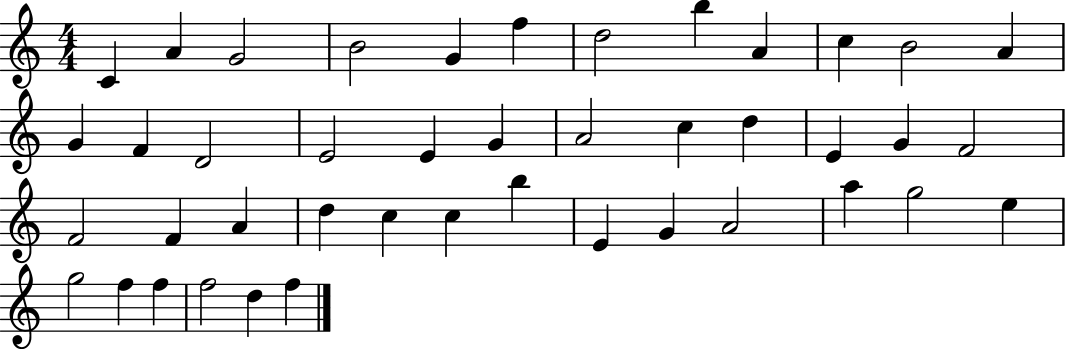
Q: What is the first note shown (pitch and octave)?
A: C4